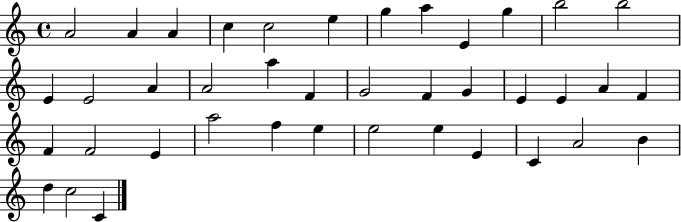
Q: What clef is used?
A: treble